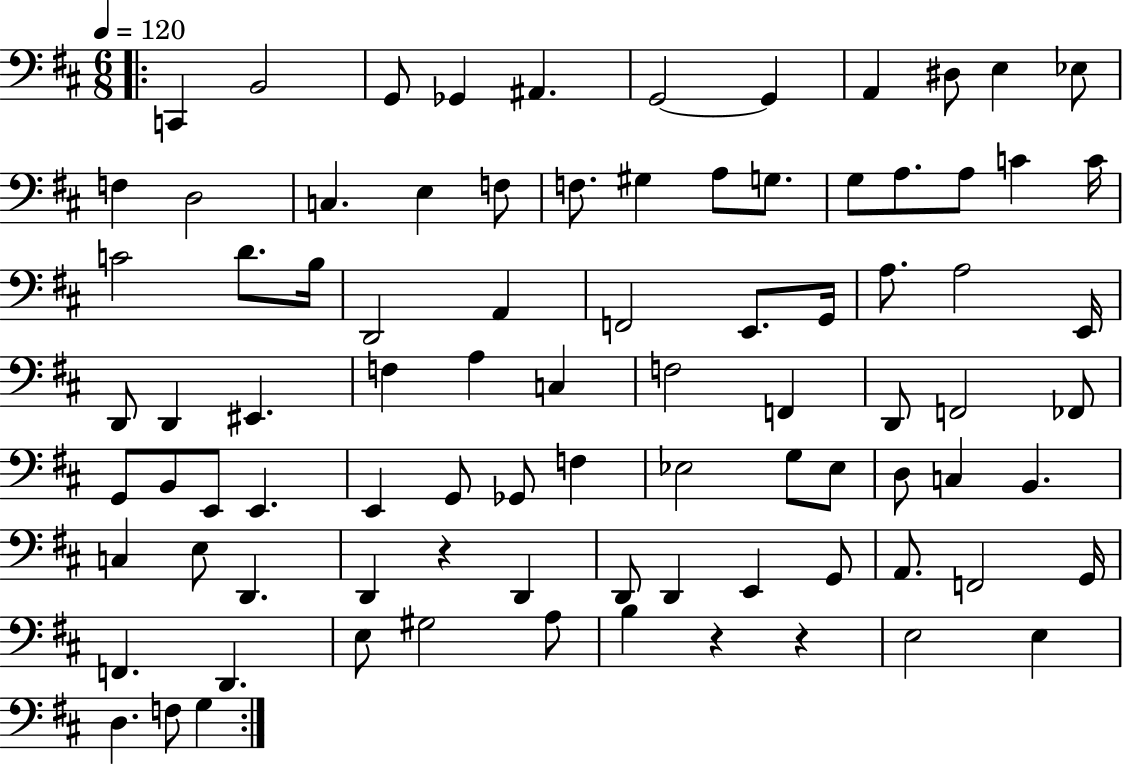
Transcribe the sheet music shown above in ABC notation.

X:1
T:
M:6/8
L:1/8
Q:1/4=120
K:D clef=bass
|: =C,,2 B,,4 | G,, _G,,2 ^A,,3 | G,,4- G,,2 | A,,2 ^D, E,2 _E, |
=F,2 D,4 | =C,3 E,2 =F, | =F,3/2 ^G,2 A, =G,3/2 | G, A,3/2 A, =C2 =C/2 |
=C4 D3/2 B,/2 | D,,4 A,,2 | =F,,4 E,,3/2 G,,/2 | A,3/2 A,4 E,,/2 |
D,, D,,2 ^E,,3 | =F,2 A,2 =C,2 | =F,4 =F,,2 | D,, =F,,4 _F,, |
G,, B,, E,, E,,3 | E,,2 G,, _G,, =F,2 | _E,4 G, _E, | D, =C,2 B,,3 |
=C,2 E, D,,3 | D,,2 z2 D,,2 | D,, D,,2 E,,2 G,, | A,,3/2 =F,,4 G,,/2 |
=F,,3 D,,3 | E, ^G,4 A, | B,2 z2 z2 | E,4 E,2 |
D,3 =F, G,2 :|